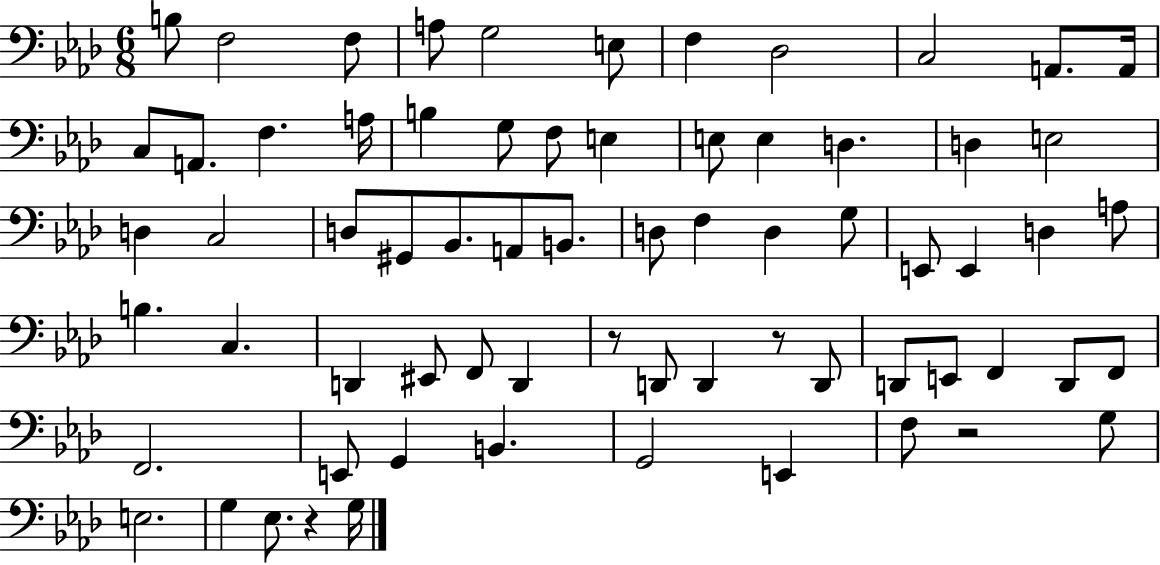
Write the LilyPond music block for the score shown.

{
  \clef bass
  \numericTimeSignature
  \time 6/8
  \key aes \major
  b8 f2 f8 | a8 g2 e8 | f4 des2 | c2 a,8. a,16 | \break c8 a,8. f4. a16 | b4 g8 f8 e4 | e8 e4 d4. | d4 e2 | \break d4 c2 | d8 gis,8 bes,8. a,8 b,8. | d8 f4 d4 g8 | e,8 e,4 d4 a8 | \break b4. c4. | d,4 eis,8 f,8 d,4 | r8 d,8 d,4 r8 d,8 | d,8 e,8 f,4 d,8 f,8 | \break f,2. | e,8 g,4 b,4. | g,2 e,4 | f8 r2 g8 | \break e2. | g4 ees8. r4 g16 | \bar "|."
}